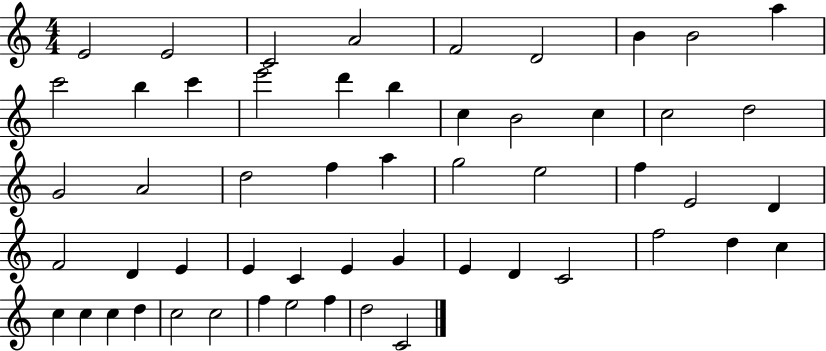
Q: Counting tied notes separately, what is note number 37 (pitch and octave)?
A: G4